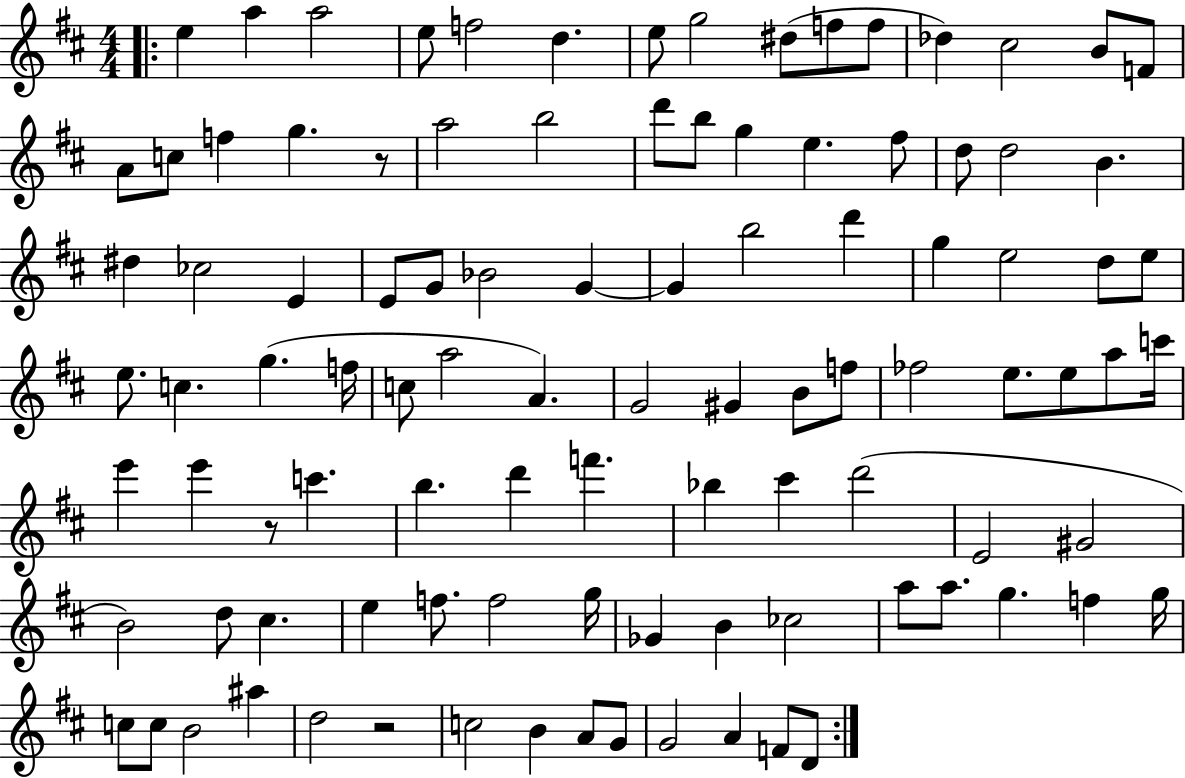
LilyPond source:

{
  \clef treble
  \numericTimeSignature
  \time 4/4
  \key d \major
  \repeat volta 2 { \bar ".|:" e''4 a''4 a''2 | e''8 f''2 d''4. | e''8 g''2 dis''8( f''8 f''8 | des''4) cis''2 b'8 f'8 | \break a'8 c''8 f''4 g''4. r8 | a''2 b''2 | d'''8 b''8 g''4 e''4. fis''8 | d''8 d''2 b'4. | \break dis''4 ces''2 e'4 | e'8 g'8 bes'2 g'4~ | g'4 b''2 d'''4 | g''4 e''2 d''8 e''8 | \break e''8. c''4. g''4.( f''16 | c''8 a''2 a'4.) | g'2 gis'4 b'8 f''8 | fes''2 e''8. e''8 a''8 c'''16 | \break e'''4 e'''4 r8 c'''4. | b''4. d'''4 f'''4. | bes''4 cis'''4 d'''2( | e'2 gis'2 | \break b'2) d''8 cis''4. | e''4 f''8. f''2 g''16 | ges'4 b'4 ces''2 | a''8 a''8. g''4. f''4 g''16 | \break c''8 c''8 b'2 ais''4 | d''2 r2 | c''2 b'4 a'8 g'8 | g'2 a'4 f'8 d'8 | \break }
}